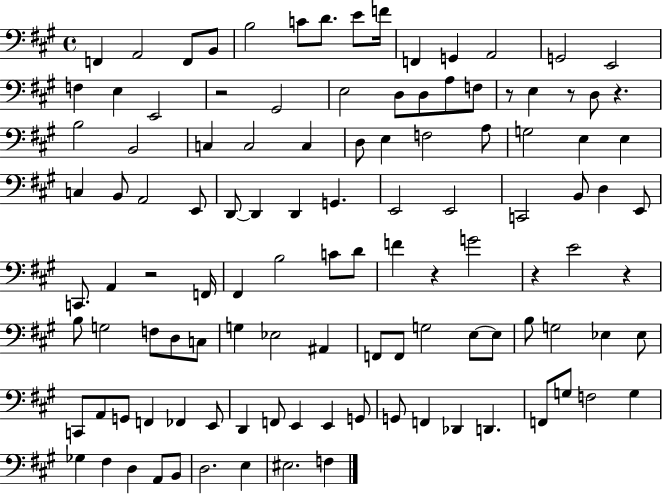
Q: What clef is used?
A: bass